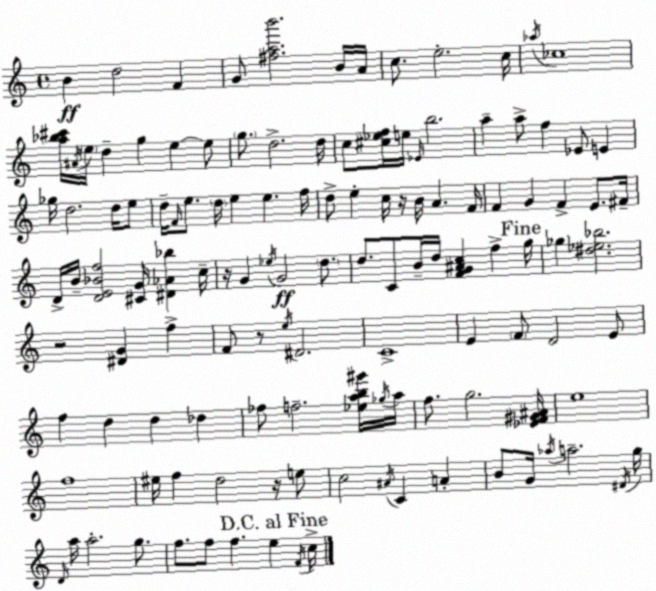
X:1
T:
M:C
L:1/8
K:C
!ff!B2 d4 F2 | G [^fab']6 B/2 A/2 | c3/2 .e6 c/2 | {/_a/2} _c8 |
[a_b^c']/2 {/^A/2} e/2 !tenuto!d2 g2 e2- e | g3/2 !accent!d6 d/2 | c [^c_ef]/2 =e/2 {_E/2} b6 | !tenuto!a2 !accent!a f2 _E =E2 |
_g/2 d6 d/2 e | !tenuto!d/2 {F/2} e3/2 d/2 e2 e3 f/2 | !accent!d .e2 c/2 z/2 B/2 A3 F/2 | F2 G2 !accent!F2 E3/2 !tenuto!^F/2 |
!accent!D/2 !tenuto!B/2 [DE_Bf]4 [^CG]/2 [^D_A_b]2 !tenuto!=c/2 | z/2 G2 {/_e/2} !ff!G4 d3/2 | d3/2 C !tenuto!B/2 d/2 [FG^Ac]2 !accent!f2 g/2 "^Fine"| _g2 [^d_e_b]6 |
z4 [^DG]2 !accent!f2 | F z {/e/2} ^D6 | !accent!C8 | E2 F D4 E |
f2 d2 d2 _d2 | _f !tenuto!=f6 [_eab^g']/2 {/_g/2} a/2 | f3/2 g6 [_EF^G^A]/2 | e8 |
f8 | ^e/2 f2 d4 z/2 =e | c4 {/^A/2} C2 .=A2 | B G/2 {/_a/2} !tenuto!=a6 {/^D/2} g/2 |
{D/2} a/2 .a6 g3/2 | f3/2 f f3 e2 {/F/2} !accent!c/2 "^D.C. al Fine"|]